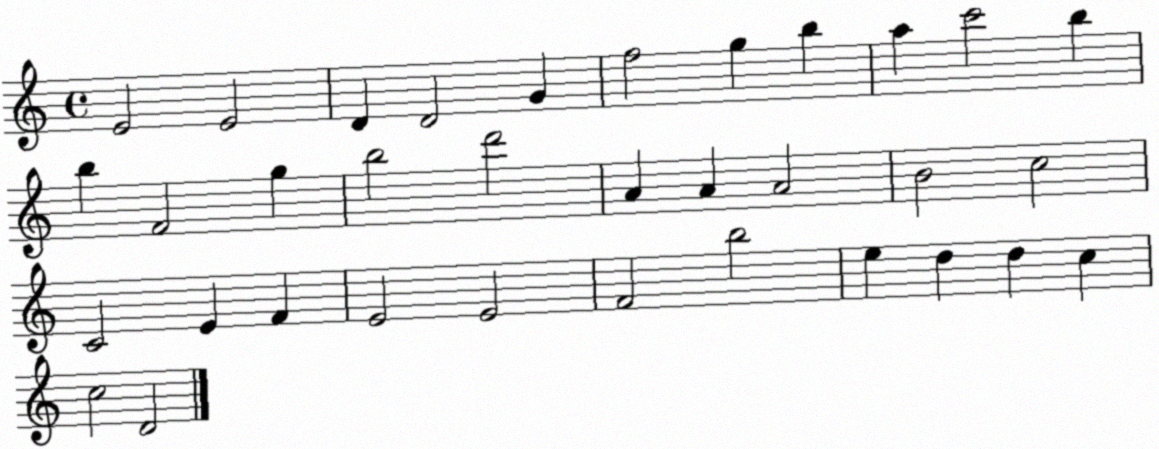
X:1
T:
M:C
L:1/8
K:C
E4 E4 | D2 D4 G2 | f4 g2 b2 | a2 c'4 b2 |
b2 F4 g2 | b4 d'4 | A2 A2 A4 | B4 c4 |
C4 E2 F2 | E4 E4 | F4 b4 | e2 d2 d2 c2 |
c4 D4 |]